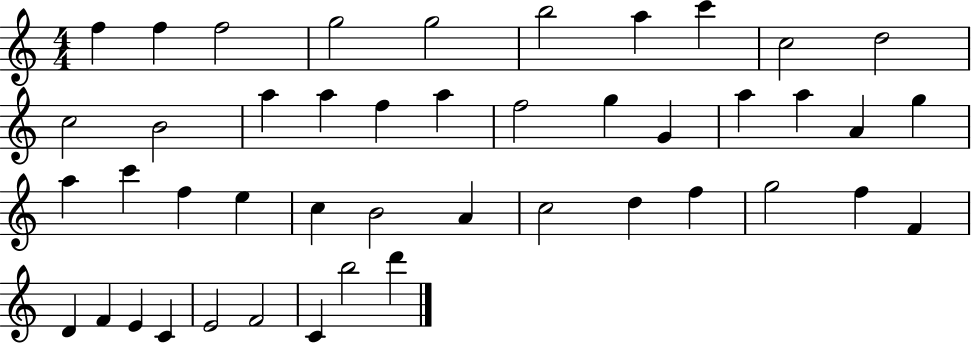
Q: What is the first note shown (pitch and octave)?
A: F5